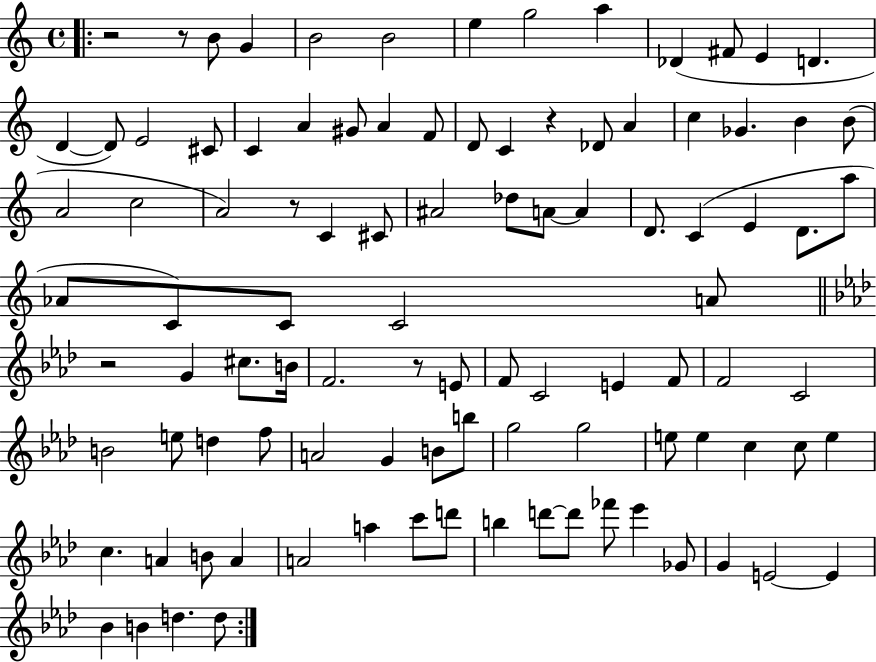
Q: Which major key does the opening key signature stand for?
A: C major